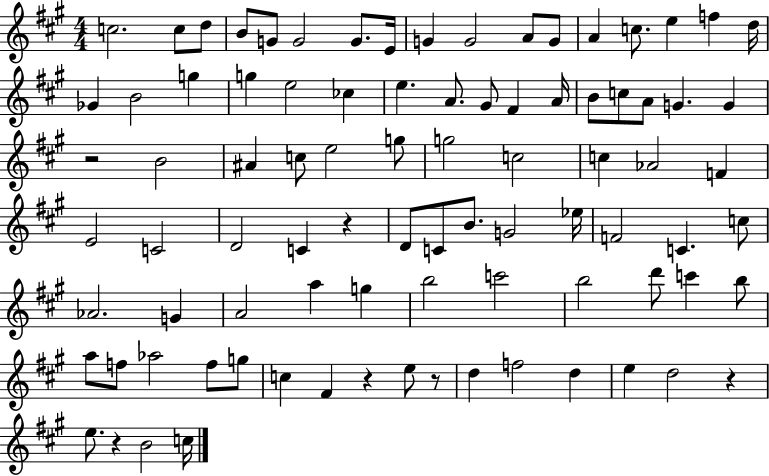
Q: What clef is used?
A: treble